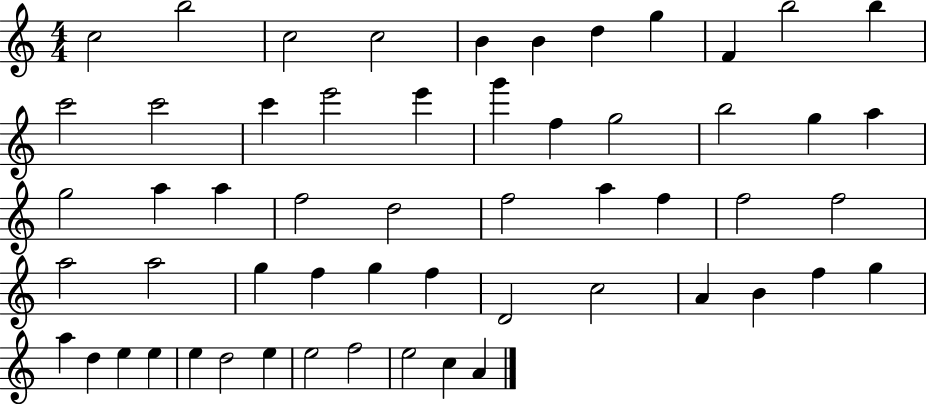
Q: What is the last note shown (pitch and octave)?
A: A4